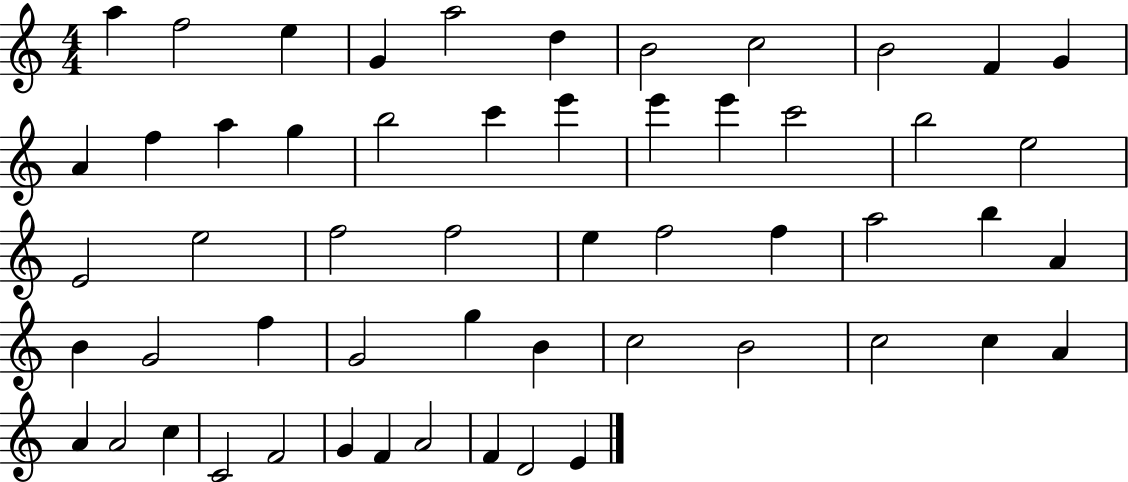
X:1
T:
M:4/4
L:1/8
K:C
a2 f4 e2 | G2 a4 d2 | B4 c4 | B4 F2 G2 |
A2 f2 a2 g2 | b4 c'2 e'2 | e'2 e'2 c'4 | b4 e4 |
E4 e4 | f4 f4 | e2 f4 f2 | a4 b2 A2 |
B2 G4 f2 | G4 g2 B2 | c4 B4 | c4 c2 A2 |
A2 A4 c2 | C4 F4 | G2 F2 A4 | F2 D4 E2 |]